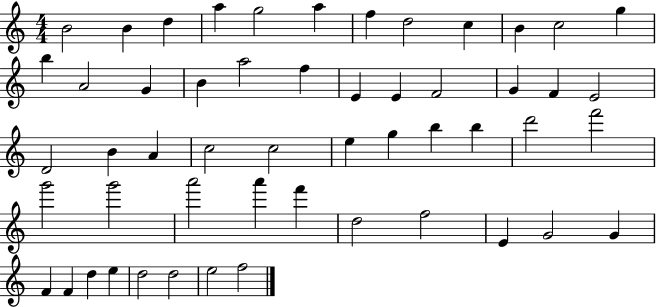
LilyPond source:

{
  \clef treble
  \numericTimeSignature
  \time 4/4
  \key c \major
  b'2 b'4 d''4 | a''4 g''2 a''4 | f''4 d''2 c''4 | b'4 c''2 g''4 | \break b''4 a'2 g'4 | b'4 a''2 f''4 | e'4 e'4 f'2 | g'4 f'4 e'2 | \break d'2 b'4 a'4 | c''2 c''2 | e''4 g''4 b''4 b''4 | d'''2 f'''2 | \break g'''2 g'''2 | a'''2 a'''4 f'''4 | d''2 f''2 | e'4 g'2 g'4 | \break f'4 f'4 d''4 e''4 | d''2 d''2 | e''2 f''2 | \bar "|."
}